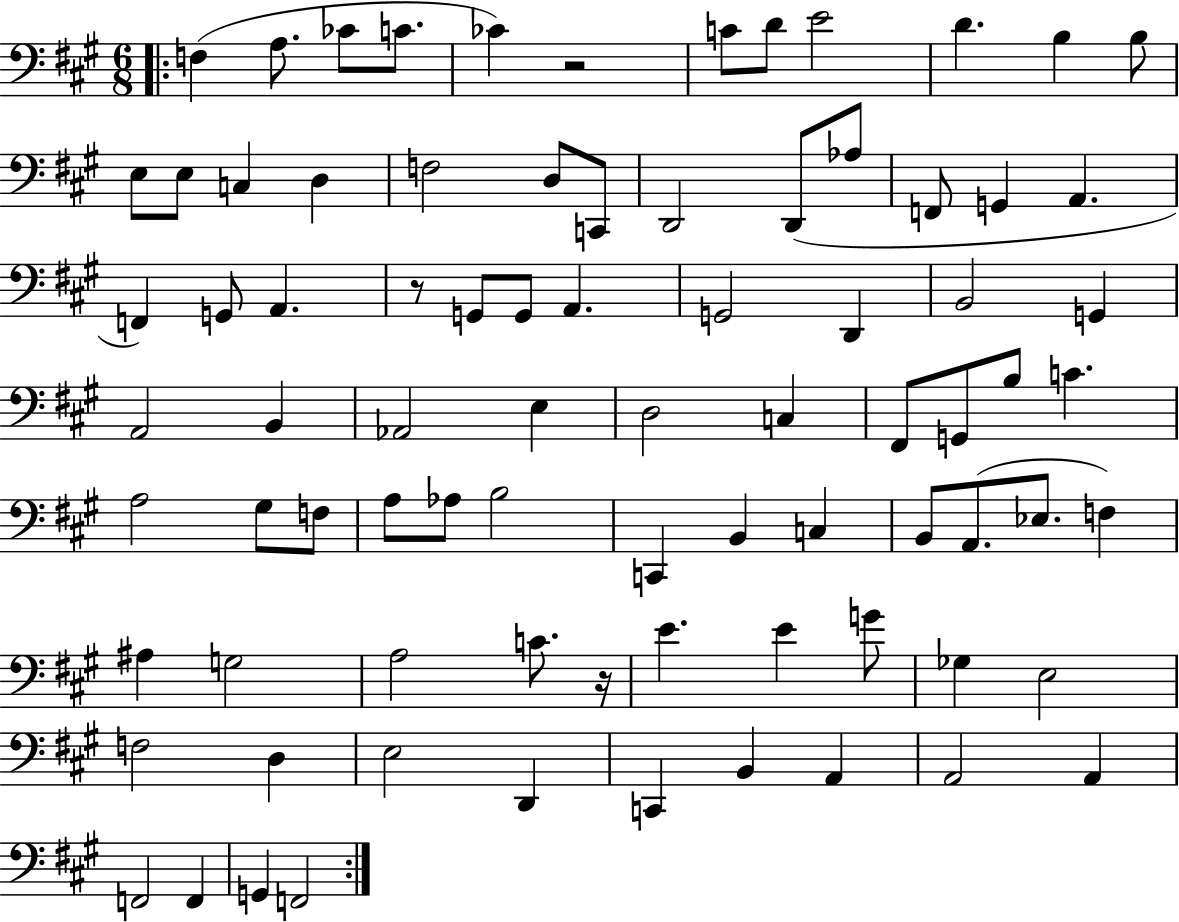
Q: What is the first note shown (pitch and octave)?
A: F3